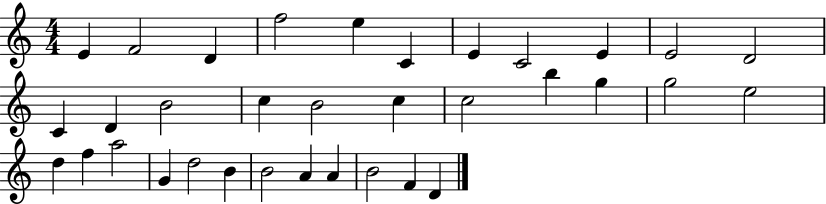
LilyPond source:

{
  \clef treble
  \numericTimeSignature
  \time 4/4
  \key c \major
  e'4 f'2 d'4 | f''2 e''4 c'4 | e'4 c'2 e'4 | e'2 d'2 | \break c'4 d'4 b'2 | c''4 b'2 c''4 | c''2 b''4 g''4 | g''2 e''2 | \break d''4 f''4 a''2 | g'4 d''2 b'4 | b'2 a'4 a'4 | b'2 f'4 d'4 | \break \bar "|."
}